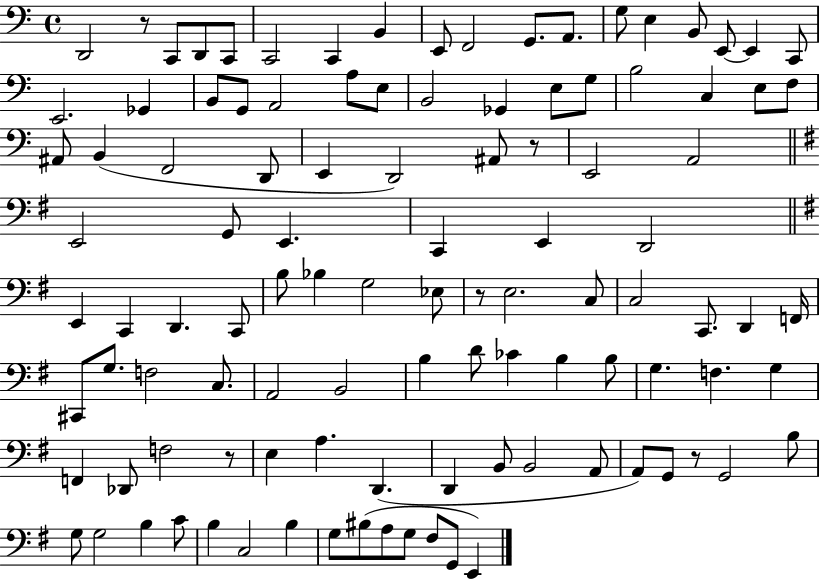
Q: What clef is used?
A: bass